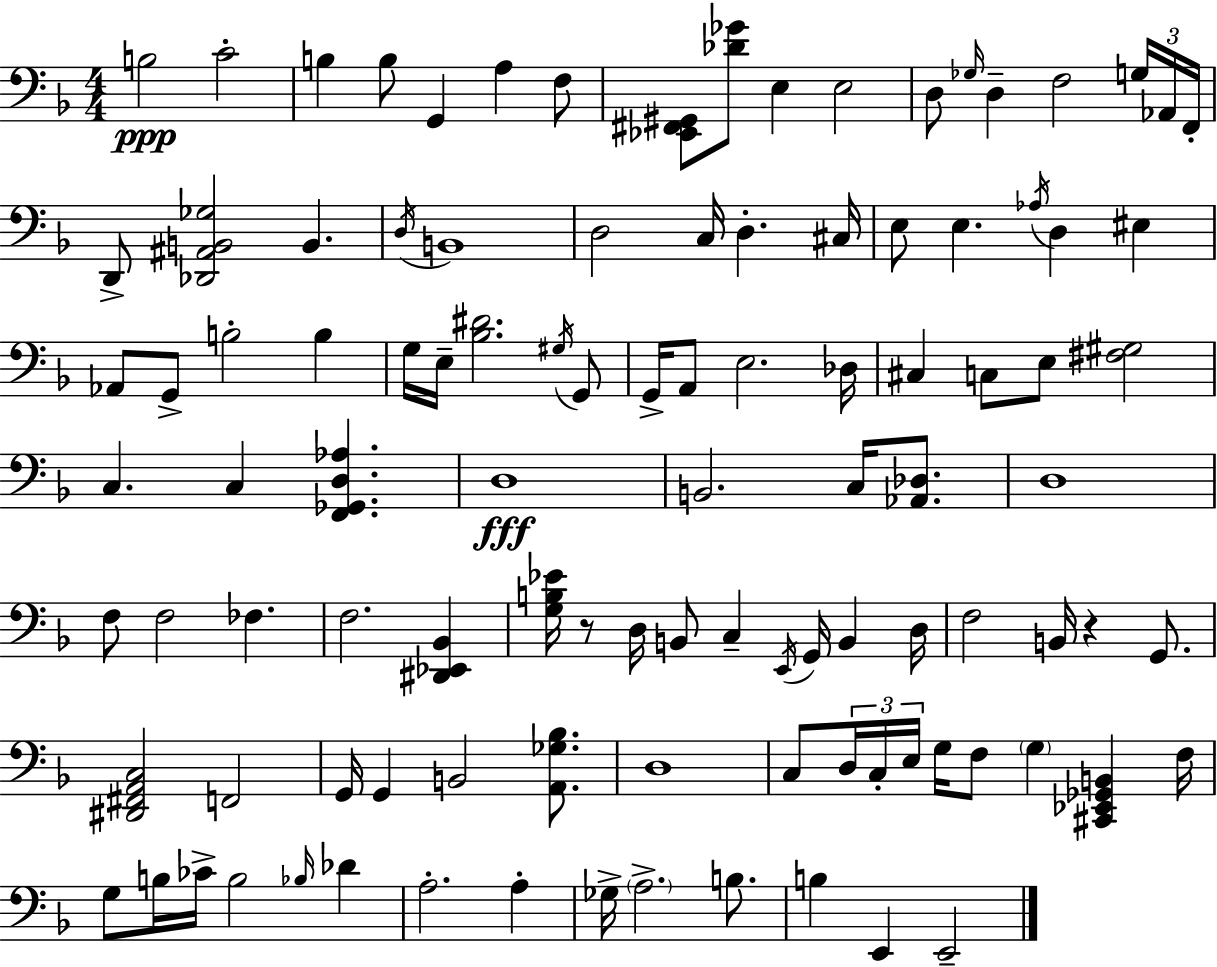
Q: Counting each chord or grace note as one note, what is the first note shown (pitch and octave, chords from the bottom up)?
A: B3